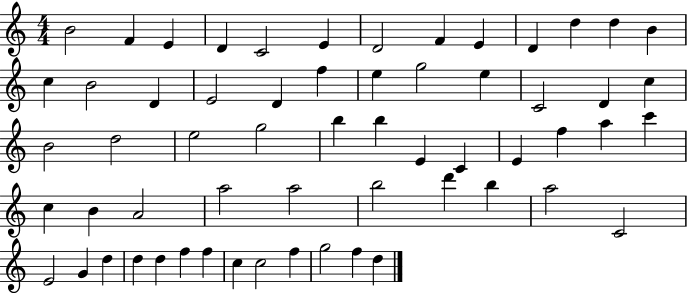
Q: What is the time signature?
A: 4/4